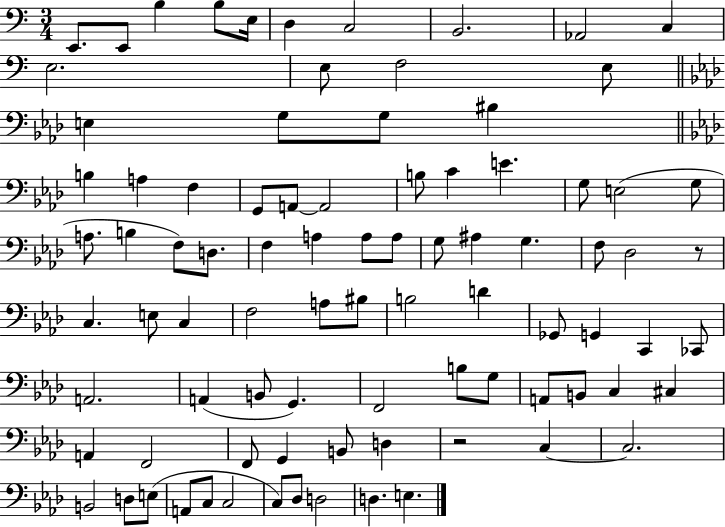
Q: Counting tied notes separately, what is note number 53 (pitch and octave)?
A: G2